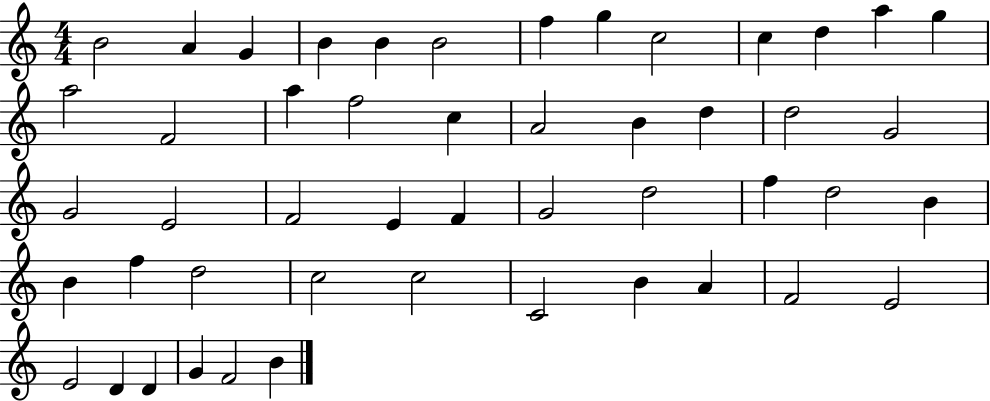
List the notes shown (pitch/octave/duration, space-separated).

B4/h A4/q G4/q B4/q B4/q B4/h F5/q G5/q C5/h C5/q D5/q A5/q G5/q A5/h F4/h A5/q F5/h C5/q A4/h B4/q D5/q D5/h G4/h G4/h E4/h F4/h E4/q F4/q G4/h D5/h F5/q D5/h B4/q B4/q F5/q D5/h C5/h C5/h C4/h B4/q A4/q F4/h E4/h E4/h D4/q D4/q G4/q F4/h B4/q